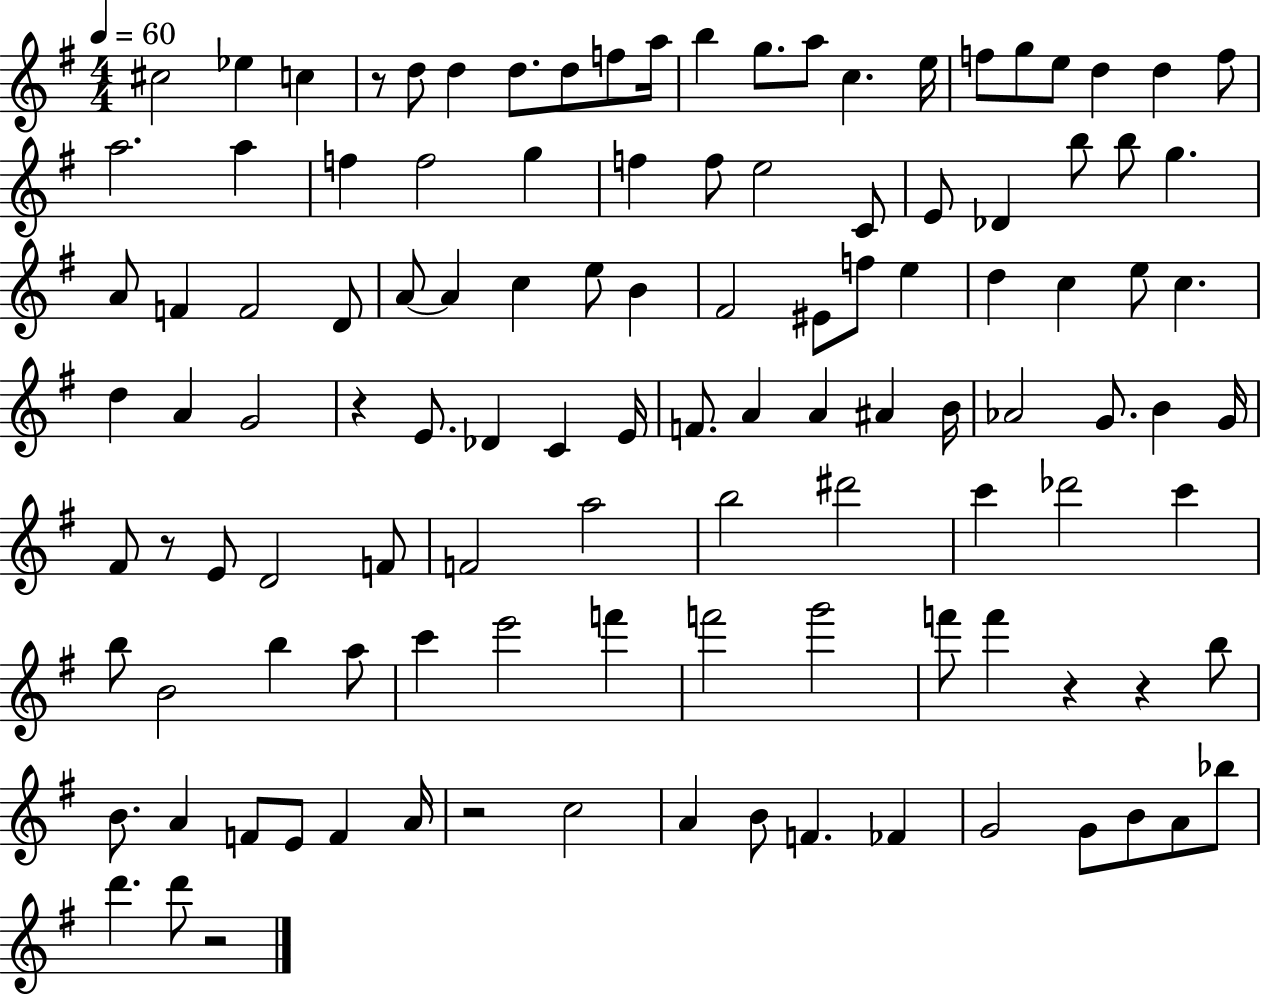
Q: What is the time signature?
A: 4/4